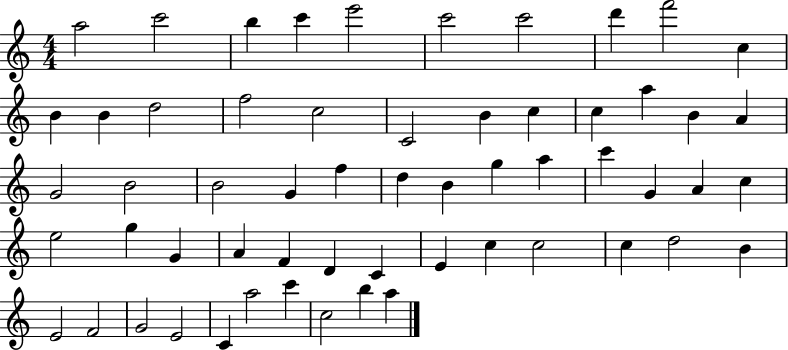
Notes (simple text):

A5/h C6/h B5/q C6/q E6/h C6/h C6/h D6/q F6/h C5/q B4/q B4/q D5/h F5/h C5/h C4/h B4/q C5/q C5/q A5/q B4/q A4/q G4/h B4/h B4/h G4/q F5/q D5/q B4/q G5/q A5/q C6/q G4/q A4/q C5/q E5/h G5/q G4/q A4/q F4/q D4/q C4/q E4/q C5/q C5/h C5/q D5/h B4/q E4/h F4/h G4/h E4/h C4/q A5/h C6/q C5/h B5/q A5/q